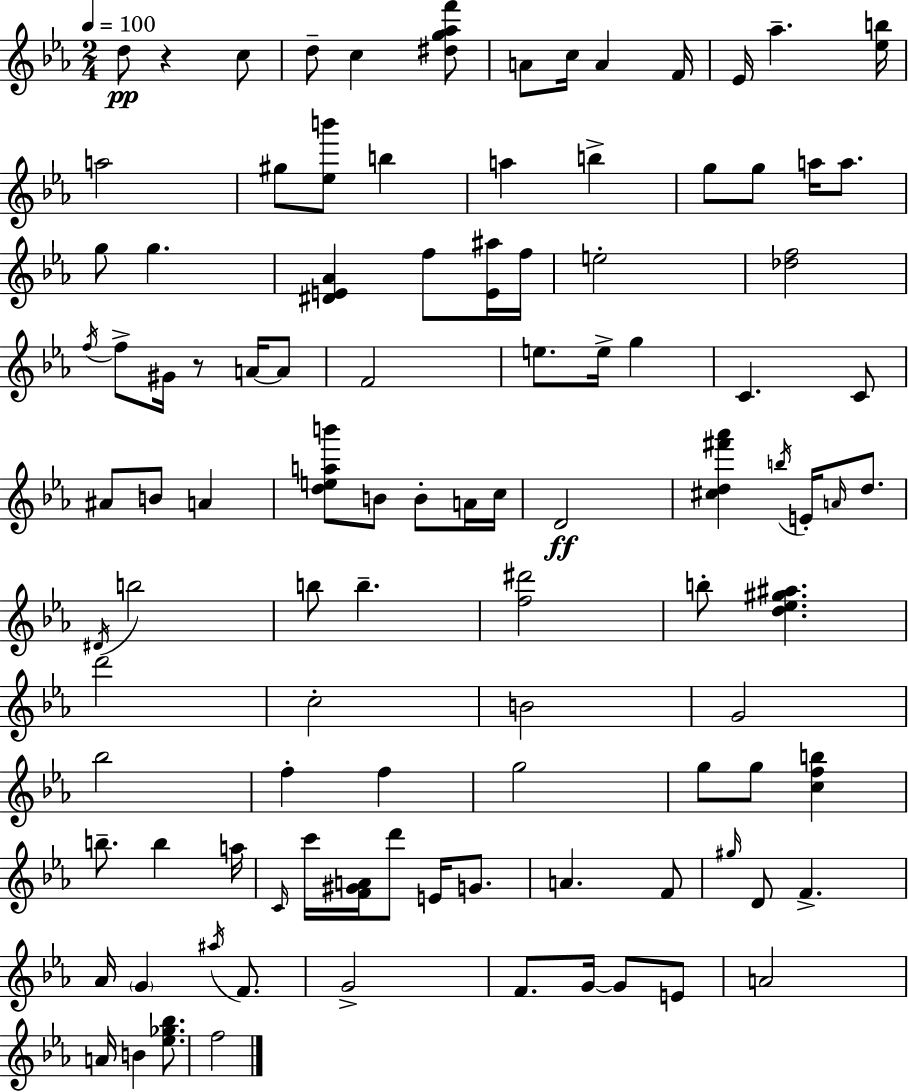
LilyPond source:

{
  \clef treble
  \numericTimeSignature
  \time 2/4
  \key c \minor
  \tempo 4 = 100
  d''8\pp r4 c''8 | d''8-- c''4 <dis'' g'' aes'' f'''>8 | a'8 c''16 a'4 f'16 | ees'16 aes''4.-- <ees'' b''>16 | \break a''2 | gis''8 <ees'' b'''>8 b''4 | a''4 b''4-> | g''8 g''8 a''16 a''8. | \break g''8 g''4. | <dis' e' aes'>4 f''8 <e' ais''>16 f''16 | e''2-. | <des'' f''>2 | \break \acciaccatura { f''16 } f''8-> gis'16 r8 a'16~ a'8 | f'2 | e''8. e''16-> g''4 | c'4. c'8 | \break ais'8 b'8 a'4 | <d'' e'' a'' b'''>8 b'8 b'8-. a'16 c''16 | d'2\ff | <cis'' d'' fis''' aes'''>4 \acciaccatura { b''16 } e'16-. \grace { a'16 } d''8. | \break \acciaccatura { dis'16 } b''2 | b''8 b''4.-- | <f'' dis'''>2 | b''8-. <d'' ees'' gis'' ais''>4. | \break d'''2 | c''2-. | b'2 | g'2 | \break bes''2 | f''4-. f''4 | g''2 | g''8 g''8 <c'' f'' b''>4 | \break b''8.-- b''4 a''16 | \grace { c'16 } c'''16 <f' gis' a'>16 d'''8 e'16 g'8. | a'4. f'8 | \grace { gis''16 } d'8 f'4.-> | \break aes'16 \parenthesize g'4 \acciaccatura { ais''16 } f'8. | g'2-> | f'8. g'16~ g'8 e'8 | a'2 | \break a'16 b'4 <ees'' ges'' bes''>8. | f''2 | \bar "|."
}